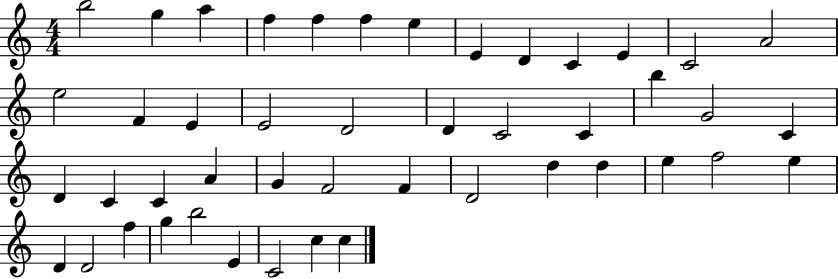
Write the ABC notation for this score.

X:1
T:
M:4/4
L:1/8
K:C
b4 g2 a2 | f2 f2 f2 e2 | E2 D2 C2 E2 | C4 A4 |
e4 F2 E2 | E4 D4 | D2 C4 C2 | b2 G4 C2 |
D2 C2 C2 A2 | G2 F4 F2 | D4 d2 d2 | e2 f4 e2 |
D2 D4 f2 | g2 b4 E2 | C4 c2 c2 |]